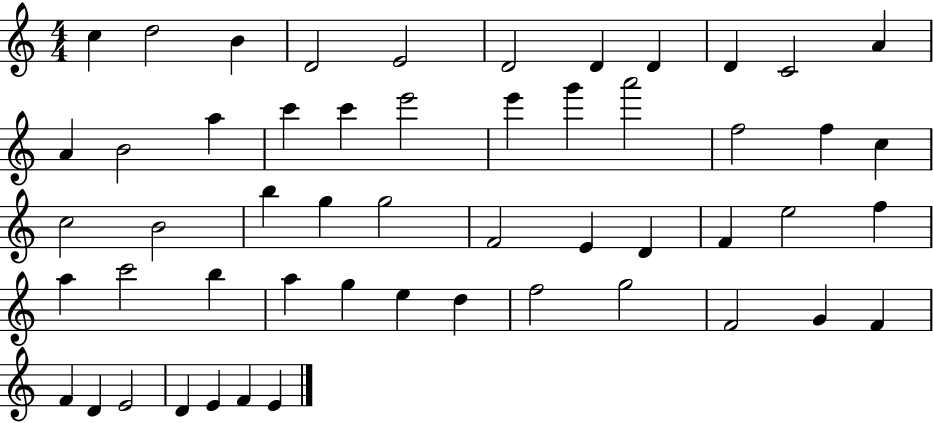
C5/q D5/h B4/q D4/h E4/h D4/h D4/q D4/q D4/q C4/h A4/q A4/q B4/h A5/q C6/q C6/q E6/h E6/q G6/q A6/h F5/h F5/q C5/q C5/h B4/h B5/q G5/q G5/h F4/h E4/q D4/q F4/q E5/h F5/q A5/q C6/h B5/q A5/q G5/q E5/q D5/q F5/h G5/h F4/h G4/q F4/q F4/q D4/q E4/h D4/q E4/q F4/q E4/q